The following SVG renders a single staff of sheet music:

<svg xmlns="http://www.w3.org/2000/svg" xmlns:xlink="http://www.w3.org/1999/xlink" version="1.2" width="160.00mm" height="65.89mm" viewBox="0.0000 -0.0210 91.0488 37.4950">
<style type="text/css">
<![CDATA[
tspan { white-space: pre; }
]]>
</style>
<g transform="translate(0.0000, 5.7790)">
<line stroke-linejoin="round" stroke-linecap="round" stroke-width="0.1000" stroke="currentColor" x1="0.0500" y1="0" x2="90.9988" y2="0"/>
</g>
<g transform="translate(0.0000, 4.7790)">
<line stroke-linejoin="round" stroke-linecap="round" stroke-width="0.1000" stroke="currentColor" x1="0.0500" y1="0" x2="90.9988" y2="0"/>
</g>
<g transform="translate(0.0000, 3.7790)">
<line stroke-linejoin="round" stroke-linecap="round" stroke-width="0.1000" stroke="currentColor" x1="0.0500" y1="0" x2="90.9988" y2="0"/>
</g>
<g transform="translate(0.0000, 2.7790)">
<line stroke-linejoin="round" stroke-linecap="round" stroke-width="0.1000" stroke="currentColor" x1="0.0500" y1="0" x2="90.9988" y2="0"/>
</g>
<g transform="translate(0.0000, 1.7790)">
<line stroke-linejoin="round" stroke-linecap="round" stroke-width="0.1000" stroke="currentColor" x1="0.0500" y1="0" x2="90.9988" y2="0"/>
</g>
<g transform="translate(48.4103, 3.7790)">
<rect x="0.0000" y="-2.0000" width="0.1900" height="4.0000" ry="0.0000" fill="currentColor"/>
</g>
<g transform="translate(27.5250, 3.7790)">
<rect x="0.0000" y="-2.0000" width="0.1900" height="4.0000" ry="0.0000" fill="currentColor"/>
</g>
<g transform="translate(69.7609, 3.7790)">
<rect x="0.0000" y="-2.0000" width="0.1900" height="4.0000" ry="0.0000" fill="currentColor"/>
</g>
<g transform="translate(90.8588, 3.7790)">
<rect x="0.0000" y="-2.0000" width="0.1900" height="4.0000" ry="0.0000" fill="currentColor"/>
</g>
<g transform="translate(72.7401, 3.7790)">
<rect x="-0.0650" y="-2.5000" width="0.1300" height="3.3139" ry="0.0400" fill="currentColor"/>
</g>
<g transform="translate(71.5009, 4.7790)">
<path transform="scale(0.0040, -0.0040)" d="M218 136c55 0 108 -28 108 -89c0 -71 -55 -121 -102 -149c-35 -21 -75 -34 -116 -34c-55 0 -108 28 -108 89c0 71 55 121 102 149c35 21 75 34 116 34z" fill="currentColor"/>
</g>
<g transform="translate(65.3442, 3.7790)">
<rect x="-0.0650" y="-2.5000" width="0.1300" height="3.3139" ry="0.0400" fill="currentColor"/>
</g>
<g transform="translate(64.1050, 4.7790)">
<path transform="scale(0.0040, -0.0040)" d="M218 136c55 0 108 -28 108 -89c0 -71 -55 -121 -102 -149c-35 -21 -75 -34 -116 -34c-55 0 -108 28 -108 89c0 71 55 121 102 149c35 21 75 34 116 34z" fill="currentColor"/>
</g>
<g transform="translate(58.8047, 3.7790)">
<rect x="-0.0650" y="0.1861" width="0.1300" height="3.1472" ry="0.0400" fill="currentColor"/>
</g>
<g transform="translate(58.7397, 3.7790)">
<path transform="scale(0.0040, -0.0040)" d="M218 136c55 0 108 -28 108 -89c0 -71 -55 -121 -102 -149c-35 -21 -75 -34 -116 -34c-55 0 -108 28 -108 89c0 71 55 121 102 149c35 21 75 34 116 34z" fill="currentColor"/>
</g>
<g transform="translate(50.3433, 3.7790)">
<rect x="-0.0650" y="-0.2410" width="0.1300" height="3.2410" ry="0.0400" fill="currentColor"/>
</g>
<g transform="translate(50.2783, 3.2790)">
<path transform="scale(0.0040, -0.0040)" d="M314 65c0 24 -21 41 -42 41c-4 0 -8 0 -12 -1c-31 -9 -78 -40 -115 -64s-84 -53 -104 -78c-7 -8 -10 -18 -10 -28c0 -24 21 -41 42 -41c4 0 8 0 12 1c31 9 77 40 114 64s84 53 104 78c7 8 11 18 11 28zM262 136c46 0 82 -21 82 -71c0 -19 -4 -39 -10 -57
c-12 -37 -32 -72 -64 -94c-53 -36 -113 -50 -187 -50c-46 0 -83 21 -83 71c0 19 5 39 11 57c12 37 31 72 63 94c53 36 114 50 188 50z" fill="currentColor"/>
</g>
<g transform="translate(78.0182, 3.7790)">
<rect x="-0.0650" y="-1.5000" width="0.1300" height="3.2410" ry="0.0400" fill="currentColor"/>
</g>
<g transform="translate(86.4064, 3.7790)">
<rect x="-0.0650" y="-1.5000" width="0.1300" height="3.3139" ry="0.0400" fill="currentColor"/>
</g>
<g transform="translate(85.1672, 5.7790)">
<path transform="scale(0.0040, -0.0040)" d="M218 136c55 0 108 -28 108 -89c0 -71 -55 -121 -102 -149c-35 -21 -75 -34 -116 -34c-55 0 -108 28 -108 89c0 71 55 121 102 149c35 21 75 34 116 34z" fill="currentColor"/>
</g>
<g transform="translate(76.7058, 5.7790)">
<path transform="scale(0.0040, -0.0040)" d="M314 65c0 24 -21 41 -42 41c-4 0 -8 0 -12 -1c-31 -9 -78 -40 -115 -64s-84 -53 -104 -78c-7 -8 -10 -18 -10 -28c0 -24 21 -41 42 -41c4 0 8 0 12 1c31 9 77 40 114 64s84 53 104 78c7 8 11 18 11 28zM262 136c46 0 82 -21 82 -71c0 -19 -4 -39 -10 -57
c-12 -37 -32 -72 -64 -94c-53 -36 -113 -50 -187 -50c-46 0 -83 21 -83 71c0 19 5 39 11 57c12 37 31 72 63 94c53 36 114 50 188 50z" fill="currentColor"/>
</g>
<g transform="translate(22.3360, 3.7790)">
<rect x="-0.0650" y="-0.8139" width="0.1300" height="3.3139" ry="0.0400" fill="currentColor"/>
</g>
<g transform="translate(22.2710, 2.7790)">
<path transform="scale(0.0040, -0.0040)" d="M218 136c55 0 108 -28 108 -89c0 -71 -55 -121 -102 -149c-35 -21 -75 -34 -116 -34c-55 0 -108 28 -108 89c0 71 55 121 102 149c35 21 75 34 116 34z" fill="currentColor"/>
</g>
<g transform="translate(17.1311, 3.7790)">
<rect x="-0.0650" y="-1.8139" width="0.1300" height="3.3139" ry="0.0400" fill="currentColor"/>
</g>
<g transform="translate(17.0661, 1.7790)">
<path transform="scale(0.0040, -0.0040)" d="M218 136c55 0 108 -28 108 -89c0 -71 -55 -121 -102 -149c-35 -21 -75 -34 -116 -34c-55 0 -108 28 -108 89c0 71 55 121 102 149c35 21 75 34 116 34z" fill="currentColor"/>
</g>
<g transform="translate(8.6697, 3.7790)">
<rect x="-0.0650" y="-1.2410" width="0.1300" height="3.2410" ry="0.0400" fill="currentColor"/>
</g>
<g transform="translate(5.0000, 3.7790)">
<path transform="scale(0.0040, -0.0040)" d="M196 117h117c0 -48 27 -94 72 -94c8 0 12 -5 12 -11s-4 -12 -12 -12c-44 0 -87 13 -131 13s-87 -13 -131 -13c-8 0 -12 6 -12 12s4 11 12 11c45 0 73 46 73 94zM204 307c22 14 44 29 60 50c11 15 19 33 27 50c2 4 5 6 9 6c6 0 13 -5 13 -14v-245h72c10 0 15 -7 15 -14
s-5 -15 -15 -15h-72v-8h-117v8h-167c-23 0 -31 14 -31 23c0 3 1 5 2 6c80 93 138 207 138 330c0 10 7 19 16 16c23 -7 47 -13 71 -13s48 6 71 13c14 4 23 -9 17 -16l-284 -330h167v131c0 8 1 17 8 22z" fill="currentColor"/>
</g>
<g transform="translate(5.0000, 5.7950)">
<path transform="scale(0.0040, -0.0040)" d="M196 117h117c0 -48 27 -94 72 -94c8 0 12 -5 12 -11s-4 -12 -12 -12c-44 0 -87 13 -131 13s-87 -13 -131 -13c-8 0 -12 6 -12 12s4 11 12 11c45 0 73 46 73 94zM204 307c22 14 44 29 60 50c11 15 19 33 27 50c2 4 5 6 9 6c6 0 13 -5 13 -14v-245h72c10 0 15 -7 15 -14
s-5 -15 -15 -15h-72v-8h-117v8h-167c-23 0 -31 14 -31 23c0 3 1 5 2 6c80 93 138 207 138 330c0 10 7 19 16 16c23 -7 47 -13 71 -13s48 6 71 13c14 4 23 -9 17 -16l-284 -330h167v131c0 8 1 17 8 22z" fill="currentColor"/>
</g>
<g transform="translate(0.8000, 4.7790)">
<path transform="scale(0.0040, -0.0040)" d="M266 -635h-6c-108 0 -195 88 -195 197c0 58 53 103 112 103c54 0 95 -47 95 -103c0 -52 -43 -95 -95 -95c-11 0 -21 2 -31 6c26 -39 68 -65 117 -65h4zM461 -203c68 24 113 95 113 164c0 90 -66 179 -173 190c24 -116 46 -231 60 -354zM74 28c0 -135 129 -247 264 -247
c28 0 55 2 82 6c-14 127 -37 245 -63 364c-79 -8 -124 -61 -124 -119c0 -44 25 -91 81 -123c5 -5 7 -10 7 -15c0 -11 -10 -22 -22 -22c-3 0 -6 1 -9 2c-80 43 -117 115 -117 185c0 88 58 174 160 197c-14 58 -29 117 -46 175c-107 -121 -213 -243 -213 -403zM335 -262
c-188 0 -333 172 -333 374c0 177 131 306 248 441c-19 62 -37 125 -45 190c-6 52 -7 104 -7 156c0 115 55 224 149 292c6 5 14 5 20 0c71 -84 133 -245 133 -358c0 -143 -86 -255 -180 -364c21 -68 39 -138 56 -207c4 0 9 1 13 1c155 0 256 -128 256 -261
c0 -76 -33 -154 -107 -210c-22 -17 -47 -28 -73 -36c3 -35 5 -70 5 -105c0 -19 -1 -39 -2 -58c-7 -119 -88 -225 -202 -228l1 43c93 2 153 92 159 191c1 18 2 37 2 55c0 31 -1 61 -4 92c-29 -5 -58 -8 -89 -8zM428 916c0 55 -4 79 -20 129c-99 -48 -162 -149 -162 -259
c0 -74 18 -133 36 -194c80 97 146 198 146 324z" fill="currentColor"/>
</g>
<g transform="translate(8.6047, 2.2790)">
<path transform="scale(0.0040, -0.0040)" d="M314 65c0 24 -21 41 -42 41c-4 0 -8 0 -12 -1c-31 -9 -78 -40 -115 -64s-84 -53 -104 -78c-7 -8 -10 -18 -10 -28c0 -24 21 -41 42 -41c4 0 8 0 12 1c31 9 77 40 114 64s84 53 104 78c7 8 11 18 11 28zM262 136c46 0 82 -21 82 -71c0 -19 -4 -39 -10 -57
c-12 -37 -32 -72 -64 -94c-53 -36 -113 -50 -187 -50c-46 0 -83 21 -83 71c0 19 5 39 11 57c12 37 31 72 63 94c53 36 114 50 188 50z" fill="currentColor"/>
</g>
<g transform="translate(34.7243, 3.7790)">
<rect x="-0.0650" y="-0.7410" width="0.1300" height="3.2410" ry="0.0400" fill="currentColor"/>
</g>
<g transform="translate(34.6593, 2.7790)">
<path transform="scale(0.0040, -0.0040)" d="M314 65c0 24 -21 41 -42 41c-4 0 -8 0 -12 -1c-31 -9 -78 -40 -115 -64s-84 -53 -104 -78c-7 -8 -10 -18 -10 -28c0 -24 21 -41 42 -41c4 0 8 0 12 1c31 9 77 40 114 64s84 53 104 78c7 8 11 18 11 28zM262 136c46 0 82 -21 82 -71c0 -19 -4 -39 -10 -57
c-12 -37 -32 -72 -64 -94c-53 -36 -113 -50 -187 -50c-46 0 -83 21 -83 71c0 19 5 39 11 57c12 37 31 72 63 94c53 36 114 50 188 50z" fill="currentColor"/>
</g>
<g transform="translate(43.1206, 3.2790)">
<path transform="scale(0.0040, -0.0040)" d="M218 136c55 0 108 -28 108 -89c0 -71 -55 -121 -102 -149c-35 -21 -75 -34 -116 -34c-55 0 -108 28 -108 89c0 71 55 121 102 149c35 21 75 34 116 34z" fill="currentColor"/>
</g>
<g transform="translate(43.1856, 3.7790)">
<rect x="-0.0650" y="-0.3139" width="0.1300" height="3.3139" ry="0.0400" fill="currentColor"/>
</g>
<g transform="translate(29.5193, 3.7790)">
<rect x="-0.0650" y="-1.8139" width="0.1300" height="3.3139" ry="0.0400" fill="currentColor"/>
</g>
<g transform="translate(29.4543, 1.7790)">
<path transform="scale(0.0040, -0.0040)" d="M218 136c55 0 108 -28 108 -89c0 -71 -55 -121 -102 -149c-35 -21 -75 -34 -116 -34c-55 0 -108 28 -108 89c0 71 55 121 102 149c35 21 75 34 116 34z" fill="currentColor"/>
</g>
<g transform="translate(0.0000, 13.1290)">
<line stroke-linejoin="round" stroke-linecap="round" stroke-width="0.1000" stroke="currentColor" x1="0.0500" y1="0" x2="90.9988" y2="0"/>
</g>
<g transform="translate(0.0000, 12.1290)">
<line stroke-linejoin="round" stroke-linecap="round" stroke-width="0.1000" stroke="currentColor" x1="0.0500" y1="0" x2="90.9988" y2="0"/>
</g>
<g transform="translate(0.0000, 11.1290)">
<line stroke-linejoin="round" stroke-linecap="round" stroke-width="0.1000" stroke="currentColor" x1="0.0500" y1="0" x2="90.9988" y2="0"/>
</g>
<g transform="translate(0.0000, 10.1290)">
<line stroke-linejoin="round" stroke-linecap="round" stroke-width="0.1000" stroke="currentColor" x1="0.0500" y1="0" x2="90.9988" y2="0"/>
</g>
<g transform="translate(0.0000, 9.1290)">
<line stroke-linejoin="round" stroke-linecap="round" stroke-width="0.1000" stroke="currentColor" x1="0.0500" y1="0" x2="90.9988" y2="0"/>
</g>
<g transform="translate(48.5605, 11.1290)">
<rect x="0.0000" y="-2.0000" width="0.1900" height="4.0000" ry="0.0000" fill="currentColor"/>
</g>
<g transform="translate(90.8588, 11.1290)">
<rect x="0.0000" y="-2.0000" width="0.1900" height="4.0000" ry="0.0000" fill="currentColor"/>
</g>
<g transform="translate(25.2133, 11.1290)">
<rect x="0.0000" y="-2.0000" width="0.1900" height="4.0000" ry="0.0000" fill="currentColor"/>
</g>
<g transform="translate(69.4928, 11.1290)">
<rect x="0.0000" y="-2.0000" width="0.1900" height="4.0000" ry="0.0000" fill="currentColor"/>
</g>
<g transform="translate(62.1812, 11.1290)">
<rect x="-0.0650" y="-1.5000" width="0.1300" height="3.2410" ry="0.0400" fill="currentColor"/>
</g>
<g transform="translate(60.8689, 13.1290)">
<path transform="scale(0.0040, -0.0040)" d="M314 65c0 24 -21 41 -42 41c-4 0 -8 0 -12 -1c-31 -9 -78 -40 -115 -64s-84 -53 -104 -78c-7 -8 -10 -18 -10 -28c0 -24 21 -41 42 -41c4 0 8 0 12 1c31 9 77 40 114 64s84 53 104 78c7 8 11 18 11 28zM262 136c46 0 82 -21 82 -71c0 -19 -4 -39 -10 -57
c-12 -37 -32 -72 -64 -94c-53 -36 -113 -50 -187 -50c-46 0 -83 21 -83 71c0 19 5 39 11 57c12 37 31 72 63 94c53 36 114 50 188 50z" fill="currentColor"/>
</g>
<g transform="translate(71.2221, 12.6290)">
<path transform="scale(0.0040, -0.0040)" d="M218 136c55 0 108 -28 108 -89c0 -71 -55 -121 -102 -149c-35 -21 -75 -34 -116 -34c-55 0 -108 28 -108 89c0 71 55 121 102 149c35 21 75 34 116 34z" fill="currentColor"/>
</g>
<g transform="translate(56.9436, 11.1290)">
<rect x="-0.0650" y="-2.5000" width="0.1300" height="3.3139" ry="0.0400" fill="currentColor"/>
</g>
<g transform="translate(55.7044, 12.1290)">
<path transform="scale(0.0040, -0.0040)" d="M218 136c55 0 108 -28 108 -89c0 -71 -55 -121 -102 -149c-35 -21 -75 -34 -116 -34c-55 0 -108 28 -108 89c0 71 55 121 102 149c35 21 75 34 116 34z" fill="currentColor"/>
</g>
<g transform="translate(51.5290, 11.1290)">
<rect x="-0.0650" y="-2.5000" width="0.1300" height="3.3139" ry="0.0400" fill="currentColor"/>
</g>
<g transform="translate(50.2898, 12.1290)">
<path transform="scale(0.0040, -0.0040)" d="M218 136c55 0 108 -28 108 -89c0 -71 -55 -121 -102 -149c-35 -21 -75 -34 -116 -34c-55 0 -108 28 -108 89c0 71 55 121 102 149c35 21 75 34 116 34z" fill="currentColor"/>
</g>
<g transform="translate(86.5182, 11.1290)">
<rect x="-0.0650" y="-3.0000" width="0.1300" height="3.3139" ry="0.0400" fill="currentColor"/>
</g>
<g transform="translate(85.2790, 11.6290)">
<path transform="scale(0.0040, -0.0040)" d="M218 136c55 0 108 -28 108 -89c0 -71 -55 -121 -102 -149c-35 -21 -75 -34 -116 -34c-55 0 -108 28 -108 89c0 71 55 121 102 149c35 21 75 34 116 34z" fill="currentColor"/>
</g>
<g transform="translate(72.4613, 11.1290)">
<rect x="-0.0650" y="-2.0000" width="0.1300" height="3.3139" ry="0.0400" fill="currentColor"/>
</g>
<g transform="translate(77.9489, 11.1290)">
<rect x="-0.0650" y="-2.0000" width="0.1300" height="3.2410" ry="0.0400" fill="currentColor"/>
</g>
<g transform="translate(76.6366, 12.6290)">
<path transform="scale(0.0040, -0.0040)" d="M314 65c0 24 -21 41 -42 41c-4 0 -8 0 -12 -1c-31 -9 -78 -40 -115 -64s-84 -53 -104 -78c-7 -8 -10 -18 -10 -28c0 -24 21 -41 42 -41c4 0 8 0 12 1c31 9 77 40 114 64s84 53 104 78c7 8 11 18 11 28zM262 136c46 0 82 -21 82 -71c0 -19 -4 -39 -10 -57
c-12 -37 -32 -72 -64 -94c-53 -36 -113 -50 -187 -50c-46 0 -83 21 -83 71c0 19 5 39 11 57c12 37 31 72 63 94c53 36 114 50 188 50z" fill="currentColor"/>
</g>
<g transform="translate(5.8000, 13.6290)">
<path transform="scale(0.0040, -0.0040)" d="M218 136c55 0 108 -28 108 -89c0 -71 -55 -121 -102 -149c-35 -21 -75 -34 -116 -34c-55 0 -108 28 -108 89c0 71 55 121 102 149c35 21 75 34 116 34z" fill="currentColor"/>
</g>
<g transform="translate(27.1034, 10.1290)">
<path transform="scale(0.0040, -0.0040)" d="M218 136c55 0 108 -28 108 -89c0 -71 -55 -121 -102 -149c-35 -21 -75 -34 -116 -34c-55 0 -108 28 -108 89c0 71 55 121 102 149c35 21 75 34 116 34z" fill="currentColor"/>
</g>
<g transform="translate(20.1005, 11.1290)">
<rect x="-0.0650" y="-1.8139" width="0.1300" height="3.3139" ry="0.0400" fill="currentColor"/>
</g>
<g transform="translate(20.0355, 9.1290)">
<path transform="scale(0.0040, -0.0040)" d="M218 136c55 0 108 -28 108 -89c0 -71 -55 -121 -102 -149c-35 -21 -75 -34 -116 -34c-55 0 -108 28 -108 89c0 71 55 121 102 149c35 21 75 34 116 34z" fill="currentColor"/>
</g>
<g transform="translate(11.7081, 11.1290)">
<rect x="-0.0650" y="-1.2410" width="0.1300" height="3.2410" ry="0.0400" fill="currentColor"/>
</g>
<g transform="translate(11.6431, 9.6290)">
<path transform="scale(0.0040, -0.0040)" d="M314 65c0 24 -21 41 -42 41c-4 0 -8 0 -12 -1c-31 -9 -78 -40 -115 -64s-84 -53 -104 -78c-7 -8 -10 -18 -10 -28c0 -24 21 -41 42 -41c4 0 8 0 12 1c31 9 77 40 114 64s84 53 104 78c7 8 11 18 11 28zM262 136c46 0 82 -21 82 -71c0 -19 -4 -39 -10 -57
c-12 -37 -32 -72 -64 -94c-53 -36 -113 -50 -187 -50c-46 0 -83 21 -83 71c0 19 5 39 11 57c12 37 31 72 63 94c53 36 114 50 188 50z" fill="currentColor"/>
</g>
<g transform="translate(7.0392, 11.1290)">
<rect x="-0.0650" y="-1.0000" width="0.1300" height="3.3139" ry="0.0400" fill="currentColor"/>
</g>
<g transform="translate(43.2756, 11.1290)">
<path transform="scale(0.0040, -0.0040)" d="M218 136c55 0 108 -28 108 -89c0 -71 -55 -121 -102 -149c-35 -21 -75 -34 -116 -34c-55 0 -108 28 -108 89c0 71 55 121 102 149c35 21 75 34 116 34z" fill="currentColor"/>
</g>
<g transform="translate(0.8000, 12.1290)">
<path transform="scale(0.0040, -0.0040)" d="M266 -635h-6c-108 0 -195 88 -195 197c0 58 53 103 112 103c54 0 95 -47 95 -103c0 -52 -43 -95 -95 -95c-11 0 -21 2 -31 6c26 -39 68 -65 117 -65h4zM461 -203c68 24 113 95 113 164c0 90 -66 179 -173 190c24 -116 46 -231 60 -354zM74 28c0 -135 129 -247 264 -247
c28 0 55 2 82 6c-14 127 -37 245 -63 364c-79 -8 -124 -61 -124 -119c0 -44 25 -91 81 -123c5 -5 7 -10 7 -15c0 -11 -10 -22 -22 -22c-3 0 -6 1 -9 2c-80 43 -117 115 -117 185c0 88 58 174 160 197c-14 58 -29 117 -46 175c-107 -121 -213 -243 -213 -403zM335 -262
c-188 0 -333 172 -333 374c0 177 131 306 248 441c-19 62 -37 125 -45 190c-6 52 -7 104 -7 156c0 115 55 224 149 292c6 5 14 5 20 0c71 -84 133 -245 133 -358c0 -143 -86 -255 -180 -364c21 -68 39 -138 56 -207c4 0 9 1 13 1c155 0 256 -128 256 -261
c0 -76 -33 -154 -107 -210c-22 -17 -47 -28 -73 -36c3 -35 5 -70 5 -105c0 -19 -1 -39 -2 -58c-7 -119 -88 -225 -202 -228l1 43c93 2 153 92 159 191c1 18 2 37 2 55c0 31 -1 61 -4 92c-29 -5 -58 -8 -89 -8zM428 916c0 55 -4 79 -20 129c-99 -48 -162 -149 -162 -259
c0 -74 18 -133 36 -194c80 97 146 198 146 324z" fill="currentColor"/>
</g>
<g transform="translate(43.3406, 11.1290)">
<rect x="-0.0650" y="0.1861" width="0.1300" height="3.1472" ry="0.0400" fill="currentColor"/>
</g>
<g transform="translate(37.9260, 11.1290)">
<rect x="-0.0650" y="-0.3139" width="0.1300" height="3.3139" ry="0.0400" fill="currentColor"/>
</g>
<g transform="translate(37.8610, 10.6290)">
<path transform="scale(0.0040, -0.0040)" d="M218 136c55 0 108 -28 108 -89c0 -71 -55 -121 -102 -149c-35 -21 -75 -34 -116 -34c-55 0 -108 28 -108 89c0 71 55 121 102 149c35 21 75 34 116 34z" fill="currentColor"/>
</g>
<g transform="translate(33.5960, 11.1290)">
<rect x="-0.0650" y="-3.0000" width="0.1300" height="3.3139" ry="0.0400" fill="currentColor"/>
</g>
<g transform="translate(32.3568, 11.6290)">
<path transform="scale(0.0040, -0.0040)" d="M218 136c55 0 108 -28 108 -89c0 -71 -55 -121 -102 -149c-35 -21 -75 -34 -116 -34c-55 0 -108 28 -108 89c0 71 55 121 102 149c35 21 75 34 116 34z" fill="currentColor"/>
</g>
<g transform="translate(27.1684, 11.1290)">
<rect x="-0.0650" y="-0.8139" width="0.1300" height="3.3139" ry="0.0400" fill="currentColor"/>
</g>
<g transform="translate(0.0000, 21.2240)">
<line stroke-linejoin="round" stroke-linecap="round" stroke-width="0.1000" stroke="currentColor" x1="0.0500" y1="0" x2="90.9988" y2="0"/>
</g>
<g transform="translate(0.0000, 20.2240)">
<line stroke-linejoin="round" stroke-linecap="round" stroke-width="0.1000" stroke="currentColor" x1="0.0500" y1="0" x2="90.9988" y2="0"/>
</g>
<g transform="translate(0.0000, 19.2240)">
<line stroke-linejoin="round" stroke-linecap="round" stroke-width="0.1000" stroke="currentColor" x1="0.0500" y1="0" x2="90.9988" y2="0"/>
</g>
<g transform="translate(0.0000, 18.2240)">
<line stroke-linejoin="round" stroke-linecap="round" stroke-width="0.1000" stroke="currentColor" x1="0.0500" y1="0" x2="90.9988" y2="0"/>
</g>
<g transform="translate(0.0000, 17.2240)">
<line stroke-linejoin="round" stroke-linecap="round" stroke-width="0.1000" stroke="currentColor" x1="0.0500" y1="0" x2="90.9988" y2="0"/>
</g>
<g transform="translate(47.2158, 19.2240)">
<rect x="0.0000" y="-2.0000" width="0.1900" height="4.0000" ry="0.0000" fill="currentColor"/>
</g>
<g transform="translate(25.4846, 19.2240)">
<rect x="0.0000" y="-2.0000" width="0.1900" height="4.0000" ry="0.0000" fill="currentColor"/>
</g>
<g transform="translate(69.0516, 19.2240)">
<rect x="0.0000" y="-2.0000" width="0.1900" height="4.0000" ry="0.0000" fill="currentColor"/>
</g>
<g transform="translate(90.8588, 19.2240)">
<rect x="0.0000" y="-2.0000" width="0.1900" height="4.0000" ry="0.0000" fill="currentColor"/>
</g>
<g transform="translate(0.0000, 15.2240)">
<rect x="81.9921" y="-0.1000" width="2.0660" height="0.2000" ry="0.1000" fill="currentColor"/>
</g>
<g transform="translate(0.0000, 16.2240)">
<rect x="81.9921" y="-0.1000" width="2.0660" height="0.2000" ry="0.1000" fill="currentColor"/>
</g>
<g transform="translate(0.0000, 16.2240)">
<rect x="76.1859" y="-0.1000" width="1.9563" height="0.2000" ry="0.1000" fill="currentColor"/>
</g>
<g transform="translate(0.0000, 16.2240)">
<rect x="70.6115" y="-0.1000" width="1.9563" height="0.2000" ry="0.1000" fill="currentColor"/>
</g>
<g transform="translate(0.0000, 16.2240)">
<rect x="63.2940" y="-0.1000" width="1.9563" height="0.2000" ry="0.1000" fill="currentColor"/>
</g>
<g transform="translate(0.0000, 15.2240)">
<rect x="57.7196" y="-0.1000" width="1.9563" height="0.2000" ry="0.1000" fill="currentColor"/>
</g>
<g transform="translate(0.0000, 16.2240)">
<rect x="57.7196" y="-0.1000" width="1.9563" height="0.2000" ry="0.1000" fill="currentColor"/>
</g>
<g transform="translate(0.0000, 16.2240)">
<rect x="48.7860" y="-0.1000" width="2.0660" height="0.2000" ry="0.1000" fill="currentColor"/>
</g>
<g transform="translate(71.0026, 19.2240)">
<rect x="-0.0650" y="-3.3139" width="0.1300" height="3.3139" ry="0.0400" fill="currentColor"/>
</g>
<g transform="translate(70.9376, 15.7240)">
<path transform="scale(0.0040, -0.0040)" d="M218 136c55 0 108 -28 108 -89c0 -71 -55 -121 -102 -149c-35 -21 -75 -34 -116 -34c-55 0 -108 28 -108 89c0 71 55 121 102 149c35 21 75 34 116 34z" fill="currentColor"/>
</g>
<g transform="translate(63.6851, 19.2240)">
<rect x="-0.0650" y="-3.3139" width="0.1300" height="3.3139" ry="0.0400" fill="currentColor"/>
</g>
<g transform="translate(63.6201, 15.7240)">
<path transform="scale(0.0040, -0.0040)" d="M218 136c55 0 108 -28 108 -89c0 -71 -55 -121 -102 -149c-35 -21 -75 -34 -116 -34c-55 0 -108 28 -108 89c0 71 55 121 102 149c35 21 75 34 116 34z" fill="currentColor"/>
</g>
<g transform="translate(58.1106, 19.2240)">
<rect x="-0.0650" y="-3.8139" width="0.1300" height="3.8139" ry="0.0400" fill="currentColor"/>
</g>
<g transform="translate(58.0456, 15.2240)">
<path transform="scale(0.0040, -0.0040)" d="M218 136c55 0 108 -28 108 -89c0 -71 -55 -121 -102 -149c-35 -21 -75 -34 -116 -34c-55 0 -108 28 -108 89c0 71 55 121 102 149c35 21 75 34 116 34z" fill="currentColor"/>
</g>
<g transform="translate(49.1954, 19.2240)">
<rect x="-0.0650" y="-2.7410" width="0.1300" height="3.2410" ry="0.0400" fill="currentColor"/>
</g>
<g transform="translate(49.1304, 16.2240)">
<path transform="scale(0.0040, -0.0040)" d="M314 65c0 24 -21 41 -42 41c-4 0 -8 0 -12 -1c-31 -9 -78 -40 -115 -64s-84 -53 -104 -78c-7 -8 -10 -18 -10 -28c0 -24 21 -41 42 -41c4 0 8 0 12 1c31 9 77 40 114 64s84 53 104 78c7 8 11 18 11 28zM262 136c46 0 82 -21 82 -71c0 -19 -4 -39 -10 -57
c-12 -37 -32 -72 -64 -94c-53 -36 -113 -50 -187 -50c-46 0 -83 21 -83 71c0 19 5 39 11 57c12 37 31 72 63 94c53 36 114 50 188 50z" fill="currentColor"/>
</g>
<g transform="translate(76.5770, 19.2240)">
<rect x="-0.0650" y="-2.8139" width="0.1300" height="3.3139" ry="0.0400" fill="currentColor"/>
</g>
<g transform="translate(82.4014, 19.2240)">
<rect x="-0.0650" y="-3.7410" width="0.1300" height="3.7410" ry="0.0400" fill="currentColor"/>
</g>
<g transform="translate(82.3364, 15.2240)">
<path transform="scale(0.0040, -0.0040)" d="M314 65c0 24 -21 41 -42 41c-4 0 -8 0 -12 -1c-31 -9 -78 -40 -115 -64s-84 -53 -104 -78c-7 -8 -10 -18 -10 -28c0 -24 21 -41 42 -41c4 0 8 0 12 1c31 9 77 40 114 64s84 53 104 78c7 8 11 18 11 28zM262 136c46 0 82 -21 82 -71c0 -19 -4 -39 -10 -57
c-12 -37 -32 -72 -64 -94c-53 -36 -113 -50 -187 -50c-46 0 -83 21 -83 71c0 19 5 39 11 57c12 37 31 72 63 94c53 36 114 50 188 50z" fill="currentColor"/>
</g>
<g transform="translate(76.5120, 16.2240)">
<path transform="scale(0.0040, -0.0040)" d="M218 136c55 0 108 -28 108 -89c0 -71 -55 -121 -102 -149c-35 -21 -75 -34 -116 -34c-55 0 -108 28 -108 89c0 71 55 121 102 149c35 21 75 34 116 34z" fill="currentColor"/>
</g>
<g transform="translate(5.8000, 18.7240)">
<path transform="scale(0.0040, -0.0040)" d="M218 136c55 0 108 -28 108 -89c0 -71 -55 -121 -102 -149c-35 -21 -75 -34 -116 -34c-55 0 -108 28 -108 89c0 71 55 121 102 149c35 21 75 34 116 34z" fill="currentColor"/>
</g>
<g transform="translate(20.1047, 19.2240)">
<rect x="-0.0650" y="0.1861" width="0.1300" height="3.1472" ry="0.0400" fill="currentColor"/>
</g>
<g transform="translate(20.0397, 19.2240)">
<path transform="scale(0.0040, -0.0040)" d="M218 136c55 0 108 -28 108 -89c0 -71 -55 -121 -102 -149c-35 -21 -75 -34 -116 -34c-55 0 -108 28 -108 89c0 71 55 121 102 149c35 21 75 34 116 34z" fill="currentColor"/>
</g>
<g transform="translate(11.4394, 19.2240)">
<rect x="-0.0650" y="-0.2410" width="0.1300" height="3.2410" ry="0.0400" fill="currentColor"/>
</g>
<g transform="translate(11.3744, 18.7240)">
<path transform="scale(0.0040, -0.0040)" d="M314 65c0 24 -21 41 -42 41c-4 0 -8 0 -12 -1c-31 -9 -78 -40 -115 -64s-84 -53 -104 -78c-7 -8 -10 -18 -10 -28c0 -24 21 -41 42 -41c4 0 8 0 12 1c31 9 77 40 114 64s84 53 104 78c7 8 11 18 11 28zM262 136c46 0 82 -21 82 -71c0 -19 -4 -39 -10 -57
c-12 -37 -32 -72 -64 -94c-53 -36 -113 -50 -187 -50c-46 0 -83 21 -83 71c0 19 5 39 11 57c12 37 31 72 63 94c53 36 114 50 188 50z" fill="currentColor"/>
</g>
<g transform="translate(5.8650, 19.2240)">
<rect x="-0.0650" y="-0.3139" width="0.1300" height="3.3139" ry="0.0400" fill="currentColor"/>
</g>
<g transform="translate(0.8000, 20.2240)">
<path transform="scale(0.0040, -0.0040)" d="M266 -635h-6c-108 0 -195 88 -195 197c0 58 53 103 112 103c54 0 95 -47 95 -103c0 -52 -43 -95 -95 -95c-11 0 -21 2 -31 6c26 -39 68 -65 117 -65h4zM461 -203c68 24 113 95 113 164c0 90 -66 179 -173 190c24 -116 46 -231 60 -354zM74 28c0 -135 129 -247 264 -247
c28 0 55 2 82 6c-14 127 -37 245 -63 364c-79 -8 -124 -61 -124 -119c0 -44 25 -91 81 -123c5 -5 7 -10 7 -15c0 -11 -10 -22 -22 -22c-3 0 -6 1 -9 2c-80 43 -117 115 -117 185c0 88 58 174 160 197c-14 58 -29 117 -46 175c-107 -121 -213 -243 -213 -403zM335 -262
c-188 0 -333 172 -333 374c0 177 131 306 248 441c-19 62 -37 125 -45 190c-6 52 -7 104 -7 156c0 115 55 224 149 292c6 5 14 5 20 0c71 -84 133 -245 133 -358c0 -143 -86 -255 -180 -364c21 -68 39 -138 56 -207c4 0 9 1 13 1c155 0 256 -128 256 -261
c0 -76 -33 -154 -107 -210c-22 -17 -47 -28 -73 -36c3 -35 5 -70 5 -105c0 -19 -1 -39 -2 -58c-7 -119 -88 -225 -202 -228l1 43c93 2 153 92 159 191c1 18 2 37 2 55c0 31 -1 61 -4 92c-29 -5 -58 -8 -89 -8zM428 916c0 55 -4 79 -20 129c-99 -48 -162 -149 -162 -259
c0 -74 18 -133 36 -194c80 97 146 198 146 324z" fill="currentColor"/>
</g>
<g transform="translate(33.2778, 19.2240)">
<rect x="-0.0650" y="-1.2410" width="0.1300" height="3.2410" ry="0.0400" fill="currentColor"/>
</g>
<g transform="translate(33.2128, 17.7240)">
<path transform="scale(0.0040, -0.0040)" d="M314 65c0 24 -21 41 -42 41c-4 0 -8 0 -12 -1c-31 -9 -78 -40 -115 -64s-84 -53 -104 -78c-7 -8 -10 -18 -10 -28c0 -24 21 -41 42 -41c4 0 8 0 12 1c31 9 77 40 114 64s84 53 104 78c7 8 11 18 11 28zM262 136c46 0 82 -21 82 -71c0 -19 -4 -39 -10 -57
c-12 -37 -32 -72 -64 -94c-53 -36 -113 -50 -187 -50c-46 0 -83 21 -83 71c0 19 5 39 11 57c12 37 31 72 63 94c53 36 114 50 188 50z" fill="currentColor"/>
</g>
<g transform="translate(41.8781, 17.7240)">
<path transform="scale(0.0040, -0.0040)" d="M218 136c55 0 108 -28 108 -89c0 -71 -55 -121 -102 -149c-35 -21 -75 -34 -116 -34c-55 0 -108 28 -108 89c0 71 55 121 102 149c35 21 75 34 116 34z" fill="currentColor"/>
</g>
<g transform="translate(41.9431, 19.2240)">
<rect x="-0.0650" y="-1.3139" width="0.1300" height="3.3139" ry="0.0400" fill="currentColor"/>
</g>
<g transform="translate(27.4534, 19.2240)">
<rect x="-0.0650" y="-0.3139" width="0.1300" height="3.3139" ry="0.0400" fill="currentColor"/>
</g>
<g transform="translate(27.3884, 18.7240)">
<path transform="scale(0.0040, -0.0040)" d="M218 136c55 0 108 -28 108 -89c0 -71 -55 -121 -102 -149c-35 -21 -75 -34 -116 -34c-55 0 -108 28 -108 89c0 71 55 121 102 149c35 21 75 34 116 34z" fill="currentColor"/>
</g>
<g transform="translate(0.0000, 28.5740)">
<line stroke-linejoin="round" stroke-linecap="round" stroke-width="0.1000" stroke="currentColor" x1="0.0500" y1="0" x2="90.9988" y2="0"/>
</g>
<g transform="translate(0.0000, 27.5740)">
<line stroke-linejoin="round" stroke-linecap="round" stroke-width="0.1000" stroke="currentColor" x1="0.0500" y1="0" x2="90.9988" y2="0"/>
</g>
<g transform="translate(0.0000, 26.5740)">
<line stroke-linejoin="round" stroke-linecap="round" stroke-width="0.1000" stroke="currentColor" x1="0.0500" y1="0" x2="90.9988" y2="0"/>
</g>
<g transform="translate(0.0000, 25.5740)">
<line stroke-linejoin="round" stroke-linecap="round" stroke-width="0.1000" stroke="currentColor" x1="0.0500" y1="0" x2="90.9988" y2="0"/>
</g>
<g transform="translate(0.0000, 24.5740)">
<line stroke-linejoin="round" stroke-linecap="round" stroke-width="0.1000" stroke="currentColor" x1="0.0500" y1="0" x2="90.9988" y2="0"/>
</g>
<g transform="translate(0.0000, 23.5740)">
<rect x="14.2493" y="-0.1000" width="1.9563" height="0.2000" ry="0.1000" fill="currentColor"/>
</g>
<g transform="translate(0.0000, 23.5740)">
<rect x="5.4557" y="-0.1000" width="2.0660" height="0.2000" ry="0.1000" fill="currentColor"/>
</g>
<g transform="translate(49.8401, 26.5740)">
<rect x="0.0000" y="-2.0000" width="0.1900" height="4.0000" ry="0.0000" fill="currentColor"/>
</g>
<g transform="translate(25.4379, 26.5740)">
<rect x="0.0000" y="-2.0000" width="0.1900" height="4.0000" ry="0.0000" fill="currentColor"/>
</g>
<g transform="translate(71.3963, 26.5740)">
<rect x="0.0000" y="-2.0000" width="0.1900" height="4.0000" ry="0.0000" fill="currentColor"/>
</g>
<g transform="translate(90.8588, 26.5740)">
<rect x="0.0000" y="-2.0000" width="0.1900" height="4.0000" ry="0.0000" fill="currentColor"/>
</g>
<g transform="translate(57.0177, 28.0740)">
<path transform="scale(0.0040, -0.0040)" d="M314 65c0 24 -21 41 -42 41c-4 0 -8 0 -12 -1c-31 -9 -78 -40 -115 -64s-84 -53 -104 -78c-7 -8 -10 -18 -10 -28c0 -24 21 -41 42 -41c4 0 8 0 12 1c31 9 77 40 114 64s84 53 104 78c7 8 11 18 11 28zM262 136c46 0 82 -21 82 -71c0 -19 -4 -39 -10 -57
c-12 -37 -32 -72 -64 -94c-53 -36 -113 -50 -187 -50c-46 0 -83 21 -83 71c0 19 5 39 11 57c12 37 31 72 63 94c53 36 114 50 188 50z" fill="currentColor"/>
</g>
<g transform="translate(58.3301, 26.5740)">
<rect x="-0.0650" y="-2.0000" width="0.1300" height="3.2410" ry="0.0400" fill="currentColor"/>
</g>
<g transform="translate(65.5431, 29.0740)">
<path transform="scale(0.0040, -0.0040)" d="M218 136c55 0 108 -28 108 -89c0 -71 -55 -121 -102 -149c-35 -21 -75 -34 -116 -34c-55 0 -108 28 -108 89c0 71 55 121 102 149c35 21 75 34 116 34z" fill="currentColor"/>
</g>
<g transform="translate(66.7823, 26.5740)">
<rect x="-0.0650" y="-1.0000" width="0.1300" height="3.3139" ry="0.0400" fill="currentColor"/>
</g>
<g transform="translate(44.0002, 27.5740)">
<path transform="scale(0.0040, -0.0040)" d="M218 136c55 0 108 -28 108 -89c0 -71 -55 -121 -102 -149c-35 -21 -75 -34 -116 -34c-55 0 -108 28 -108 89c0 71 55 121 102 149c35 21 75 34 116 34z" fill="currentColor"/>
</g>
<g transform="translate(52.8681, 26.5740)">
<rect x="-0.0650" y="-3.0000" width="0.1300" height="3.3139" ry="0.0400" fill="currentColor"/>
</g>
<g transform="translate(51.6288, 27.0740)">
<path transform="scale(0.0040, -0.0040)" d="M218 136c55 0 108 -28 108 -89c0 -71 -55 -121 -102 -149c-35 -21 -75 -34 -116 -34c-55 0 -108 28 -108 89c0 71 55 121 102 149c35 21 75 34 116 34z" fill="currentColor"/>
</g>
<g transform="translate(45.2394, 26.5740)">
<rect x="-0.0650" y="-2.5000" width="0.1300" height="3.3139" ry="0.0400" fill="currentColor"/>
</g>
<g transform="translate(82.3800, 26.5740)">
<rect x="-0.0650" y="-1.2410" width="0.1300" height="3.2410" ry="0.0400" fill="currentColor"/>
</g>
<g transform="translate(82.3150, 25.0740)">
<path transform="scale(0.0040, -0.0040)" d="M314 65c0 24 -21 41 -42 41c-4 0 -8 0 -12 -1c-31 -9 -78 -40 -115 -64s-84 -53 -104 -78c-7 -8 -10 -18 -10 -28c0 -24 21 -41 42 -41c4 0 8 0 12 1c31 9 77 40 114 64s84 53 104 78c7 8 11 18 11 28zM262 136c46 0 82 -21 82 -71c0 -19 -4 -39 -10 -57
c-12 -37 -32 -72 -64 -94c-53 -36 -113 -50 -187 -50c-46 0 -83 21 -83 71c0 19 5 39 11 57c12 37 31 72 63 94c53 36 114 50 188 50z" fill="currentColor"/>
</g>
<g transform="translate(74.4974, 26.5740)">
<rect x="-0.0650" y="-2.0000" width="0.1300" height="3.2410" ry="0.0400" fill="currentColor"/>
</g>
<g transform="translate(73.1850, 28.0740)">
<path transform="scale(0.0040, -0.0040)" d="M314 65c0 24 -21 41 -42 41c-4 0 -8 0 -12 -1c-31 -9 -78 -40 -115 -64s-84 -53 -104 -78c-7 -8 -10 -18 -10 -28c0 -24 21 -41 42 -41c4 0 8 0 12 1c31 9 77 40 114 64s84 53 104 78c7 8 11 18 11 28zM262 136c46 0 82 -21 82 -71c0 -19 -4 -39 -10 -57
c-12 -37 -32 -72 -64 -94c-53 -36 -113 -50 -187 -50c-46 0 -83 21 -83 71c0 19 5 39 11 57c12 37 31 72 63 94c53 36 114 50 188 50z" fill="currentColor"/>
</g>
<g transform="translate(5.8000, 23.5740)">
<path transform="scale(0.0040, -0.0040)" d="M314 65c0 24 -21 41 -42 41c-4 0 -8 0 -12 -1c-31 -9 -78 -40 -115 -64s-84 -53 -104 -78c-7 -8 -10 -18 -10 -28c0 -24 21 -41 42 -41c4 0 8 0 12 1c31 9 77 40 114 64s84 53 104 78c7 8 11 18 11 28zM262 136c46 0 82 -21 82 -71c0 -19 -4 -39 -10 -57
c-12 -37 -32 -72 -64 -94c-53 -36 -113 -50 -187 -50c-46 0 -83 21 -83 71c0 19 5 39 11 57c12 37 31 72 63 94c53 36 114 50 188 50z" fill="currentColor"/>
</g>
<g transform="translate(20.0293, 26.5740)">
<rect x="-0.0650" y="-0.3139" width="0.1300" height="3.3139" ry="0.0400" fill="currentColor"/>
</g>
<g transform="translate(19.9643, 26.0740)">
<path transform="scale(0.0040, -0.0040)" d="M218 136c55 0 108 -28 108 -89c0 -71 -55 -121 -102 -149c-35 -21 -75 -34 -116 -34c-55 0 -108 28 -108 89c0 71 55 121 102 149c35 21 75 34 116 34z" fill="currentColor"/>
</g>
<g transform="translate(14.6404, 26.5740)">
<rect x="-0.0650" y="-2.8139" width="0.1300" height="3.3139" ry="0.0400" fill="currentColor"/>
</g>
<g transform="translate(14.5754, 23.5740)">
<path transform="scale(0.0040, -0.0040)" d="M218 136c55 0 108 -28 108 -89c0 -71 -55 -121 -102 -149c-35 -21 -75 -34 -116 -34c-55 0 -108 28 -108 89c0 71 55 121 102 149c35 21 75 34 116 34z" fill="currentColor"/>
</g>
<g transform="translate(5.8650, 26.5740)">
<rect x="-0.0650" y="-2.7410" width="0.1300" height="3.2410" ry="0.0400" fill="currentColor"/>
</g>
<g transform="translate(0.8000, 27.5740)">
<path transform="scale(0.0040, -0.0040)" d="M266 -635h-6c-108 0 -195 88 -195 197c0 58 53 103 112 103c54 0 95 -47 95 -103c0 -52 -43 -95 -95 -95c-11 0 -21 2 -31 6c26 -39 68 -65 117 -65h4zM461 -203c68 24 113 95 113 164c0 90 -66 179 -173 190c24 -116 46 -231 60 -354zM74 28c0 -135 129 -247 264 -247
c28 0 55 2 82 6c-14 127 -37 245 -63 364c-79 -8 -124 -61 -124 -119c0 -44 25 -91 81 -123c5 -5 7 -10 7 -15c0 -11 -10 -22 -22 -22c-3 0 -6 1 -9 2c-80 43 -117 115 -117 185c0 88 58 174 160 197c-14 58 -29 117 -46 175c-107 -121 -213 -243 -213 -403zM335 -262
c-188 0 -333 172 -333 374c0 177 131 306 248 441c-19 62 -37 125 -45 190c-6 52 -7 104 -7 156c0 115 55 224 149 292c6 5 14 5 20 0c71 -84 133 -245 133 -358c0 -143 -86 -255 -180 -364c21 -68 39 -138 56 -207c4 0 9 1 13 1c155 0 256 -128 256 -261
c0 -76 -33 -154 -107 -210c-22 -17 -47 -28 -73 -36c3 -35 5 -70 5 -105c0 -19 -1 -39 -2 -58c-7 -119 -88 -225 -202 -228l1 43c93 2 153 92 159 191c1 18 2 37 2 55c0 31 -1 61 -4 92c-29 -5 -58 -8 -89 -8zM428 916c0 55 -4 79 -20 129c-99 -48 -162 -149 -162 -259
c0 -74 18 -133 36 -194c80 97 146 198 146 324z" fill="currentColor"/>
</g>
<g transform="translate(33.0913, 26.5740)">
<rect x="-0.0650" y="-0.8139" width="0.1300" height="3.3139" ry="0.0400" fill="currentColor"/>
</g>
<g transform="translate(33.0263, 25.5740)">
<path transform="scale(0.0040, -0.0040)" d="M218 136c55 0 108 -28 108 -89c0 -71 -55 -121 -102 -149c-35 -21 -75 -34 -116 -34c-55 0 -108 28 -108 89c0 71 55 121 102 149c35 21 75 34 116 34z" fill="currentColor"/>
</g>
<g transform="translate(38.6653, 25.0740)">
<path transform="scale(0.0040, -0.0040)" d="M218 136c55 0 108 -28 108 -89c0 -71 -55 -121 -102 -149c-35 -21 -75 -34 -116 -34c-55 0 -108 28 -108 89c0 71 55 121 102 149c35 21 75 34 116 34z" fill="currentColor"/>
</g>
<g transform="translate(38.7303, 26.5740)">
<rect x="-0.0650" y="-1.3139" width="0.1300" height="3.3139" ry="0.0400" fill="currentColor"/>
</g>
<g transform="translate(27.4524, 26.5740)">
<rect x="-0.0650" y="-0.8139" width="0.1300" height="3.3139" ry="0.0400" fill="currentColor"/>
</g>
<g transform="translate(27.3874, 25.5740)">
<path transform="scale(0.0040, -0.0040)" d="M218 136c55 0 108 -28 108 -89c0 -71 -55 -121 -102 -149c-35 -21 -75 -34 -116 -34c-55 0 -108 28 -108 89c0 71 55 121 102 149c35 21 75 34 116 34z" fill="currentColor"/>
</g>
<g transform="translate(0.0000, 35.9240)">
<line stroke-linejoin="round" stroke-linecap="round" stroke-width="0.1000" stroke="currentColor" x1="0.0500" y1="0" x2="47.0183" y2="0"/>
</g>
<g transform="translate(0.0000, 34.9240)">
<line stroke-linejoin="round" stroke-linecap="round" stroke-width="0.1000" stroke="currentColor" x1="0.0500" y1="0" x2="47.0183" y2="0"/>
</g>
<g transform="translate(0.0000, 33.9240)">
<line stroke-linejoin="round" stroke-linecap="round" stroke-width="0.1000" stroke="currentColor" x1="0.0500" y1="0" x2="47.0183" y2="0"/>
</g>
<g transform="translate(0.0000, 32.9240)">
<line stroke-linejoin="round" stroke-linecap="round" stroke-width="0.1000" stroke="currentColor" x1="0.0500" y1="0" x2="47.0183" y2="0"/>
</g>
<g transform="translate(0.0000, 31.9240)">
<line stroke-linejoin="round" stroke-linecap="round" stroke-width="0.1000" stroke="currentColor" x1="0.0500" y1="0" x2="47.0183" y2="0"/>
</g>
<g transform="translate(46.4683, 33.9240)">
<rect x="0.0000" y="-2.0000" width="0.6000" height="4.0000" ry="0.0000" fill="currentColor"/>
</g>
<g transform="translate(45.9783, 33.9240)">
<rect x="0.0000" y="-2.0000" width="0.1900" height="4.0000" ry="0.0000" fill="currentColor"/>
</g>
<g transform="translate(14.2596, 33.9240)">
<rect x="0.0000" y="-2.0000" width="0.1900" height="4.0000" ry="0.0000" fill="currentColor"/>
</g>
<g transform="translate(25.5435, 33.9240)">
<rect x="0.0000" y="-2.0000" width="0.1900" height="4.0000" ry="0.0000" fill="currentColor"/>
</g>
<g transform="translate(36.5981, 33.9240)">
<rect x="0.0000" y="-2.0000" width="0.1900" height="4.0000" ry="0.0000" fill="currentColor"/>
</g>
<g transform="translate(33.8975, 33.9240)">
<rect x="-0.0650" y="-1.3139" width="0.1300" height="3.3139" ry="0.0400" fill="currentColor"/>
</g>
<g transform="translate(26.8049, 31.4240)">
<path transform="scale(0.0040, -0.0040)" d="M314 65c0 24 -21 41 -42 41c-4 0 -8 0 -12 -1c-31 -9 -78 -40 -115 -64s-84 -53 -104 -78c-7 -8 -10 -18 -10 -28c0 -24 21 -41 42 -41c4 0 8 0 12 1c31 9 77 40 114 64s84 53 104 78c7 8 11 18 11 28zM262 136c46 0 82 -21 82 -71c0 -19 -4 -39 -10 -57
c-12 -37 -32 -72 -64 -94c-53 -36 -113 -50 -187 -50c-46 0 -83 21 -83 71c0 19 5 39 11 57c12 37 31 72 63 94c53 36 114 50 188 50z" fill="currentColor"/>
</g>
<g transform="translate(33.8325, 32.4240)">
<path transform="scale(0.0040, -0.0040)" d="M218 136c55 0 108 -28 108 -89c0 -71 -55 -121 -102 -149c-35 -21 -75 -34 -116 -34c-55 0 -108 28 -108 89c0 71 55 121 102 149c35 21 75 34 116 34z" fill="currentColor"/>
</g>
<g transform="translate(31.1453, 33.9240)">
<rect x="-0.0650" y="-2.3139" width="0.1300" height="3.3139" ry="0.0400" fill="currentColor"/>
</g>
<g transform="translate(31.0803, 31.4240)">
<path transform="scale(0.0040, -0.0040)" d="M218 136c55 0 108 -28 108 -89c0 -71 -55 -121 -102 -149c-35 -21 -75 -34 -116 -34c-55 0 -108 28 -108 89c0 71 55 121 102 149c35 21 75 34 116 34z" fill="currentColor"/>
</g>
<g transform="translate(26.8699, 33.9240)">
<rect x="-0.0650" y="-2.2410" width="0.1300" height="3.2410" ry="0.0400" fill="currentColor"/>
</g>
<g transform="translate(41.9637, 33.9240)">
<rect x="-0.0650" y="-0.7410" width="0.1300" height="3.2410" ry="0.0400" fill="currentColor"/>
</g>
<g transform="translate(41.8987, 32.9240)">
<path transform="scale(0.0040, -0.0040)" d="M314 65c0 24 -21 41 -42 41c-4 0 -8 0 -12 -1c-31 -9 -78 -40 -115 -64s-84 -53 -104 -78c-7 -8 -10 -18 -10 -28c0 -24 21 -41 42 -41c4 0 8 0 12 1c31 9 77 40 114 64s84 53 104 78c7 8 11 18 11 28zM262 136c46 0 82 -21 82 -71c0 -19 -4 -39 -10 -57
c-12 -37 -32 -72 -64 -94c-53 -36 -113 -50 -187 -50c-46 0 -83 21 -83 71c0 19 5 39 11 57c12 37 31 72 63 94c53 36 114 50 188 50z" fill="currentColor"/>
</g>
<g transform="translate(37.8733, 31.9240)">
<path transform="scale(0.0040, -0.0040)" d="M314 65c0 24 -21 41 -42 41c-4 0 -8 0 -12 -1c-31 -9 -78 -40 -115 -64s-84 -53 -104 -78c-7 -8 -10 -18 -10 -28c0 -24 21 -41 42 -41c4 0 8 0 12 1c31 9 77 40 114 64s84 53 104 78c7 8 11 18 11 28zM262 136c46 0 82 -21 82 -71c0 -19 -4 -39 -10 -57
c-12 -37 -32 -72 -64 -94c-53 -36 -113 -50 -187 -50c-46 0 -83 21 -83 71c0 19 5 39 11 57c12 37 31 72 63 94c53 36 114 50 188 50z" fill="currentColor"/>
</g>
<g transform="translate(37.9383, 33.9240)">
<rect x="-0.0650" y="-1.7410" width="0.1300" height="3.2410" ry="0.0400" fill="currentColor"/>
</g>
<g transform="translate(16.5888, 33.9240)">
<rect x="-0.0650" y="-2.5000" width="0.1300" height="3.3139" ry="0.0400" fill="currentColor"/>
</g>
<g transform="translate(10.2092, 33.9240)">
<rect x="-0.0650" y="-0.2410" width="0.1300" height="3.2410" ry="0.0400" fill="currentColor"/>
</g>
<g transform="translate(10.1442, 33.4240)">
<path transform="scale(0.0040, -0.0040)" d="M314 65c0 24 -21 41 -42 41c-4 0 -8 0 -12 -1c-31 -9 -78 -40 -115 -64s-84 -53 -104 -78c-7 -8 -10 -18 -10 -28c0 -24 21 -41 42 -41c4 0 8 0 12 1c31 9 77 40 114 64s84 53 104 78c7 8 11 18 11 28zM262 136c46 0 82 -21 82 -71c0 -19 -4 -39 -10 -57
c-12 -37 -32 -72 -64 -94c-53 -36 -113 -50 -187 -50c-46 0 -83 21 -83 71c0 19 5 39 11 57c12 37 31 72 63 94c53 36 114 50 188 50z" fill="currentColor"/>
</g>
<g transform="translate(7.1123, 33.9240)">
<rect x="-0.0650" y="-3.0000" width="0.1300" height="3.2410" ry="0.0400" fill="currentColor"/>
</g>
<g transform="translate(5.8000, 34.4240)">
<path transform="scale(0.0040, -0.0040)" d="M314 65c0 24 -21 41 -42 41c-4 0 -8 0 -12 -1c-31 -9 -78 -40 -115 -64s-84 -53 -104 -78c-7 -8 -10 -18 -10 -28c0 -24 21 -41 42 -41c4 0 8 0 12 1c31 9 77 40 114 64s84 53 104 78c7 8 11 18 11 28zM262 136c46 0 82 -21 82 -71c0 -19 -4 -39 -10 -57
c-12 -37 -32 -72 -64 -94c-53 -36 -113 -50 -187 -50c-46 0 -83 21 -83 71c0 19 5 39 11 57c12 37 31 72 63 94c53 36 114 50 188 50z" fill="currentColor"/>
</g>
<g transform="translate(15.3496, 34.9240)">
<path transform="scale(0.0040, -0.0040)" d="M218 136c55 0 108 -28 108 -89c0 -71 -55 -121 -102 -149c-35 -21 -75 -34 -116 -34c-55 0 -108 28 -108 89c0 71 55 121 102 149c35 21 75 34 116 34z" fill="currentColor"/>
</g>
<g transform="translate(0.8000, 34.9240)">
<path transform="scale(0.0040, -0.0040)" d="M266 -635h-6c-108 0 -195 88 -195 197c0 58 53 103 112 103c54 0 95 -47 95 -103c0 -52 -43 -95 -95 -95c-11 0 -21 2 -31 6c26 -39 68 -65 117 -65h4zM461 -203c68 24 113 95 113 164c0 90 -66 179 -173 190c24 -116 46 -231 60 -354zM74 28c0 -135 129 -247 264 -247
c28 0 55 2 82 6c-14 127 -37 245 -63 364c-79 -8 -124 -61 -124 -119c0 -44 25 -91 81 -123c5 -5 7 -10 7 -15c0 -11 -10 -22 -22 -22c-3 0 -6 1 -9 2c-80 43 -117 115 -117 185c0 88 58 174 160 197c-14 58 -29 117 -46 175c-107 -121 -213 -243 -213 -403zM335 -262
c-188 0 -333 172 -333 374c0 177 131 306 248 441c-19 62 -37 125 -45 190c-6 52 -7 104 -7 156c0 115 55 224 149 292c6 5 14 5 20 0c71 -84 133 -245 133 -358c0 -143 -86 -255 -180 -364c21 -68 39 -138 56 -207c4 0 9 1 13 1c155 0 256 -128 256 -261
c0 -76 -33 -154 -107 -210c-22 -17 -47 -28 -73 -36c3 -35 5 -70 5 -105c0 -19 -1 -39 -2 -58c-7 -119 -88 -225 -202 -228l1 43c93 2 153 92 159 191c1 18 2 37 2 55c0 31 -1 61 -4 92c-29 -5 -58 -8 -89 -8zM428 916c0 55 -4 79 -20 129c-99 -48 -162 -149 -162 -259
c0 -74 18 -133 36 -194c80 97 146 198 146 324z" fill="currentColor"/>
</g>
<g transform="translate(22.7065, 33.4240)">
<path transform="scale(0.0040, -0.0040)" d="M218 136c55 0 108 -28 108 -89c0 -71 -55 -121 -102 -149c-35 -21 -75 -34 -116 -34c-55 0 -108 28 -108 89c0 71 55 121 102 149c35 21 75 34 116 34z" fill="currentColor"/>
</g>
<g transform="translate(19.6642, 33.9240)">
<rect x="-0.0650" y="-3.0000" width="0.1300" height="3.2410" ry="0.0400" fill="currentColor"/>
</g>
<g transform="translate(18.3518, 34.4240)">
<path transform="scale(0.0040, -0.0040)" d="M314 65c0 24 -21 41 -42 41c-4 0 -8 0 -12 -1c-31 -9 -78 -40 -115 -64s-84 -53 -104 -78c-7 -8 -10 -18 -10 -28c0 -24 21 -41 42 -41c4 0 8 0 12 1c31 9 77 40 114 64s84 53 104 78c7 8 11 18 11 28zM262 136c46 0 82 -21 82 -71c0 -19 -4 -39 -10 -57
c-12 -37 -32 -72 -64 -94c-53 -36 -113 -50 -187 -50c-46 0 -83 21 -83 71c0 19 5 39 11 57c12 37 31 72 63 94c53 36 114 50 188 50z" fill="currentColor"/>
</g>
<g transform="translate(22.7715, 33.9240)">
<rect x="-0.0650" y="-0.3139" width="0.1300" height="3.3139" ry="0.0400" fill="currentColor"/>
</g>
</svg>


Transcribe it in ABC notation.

X:1
T:
M:4/4
L:1/8
K:C
e4 f2 d2 | f2 d4 c2 | c4 B2 G2 | G2 E4 E2 |
D2 e4 f2 | d2 A2 c2 B2 | G2 G2 E4 | F2 F4 A2 |
c2 c4 B2 | c2 e4 e2 | a4 c'2 b2 | b2 a2 c'4 |
a4 a2 c2 | d2 d2 e2 G2 | A2 F4 D2 | F4 e4 |
A4 c4 | G2 A4 c2 | g4 g2 e2 | f4 d4 |]